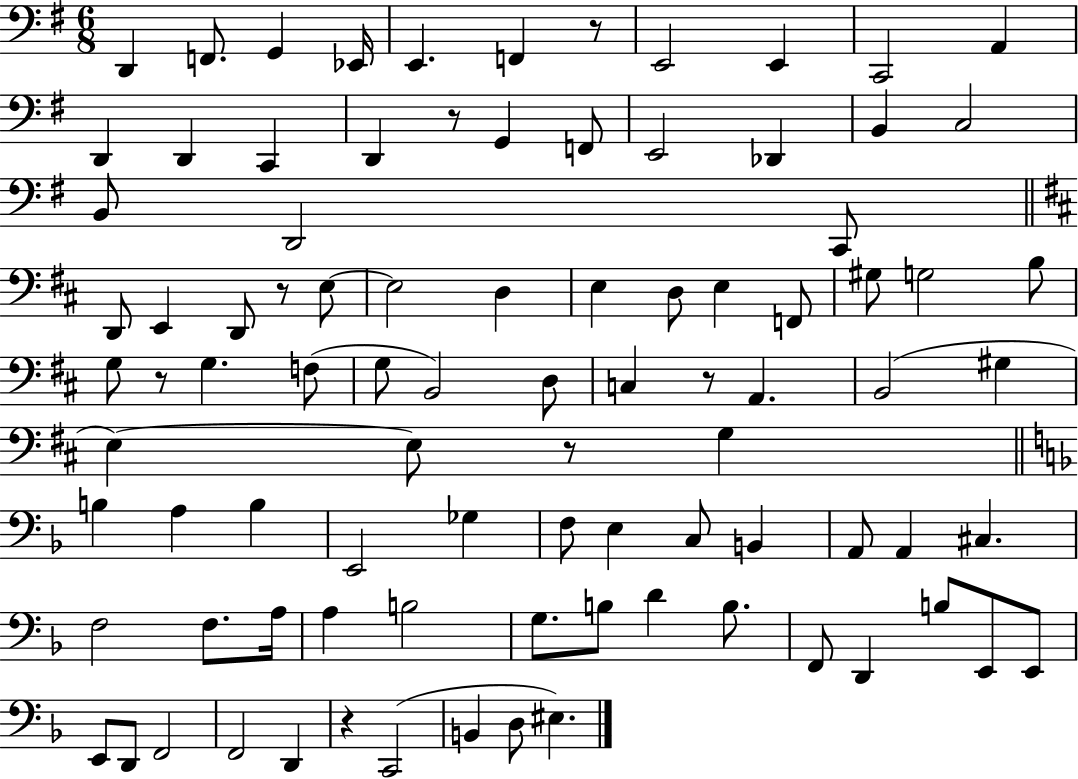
X:1
T:
M:6/8
L:1/8
K:G clef=bass
D,,2 =F,,3/2 G,,2 _E,,/2 | E,,3 =F,,2 z | E,,4 E,,2 | C,,4 A,,2 |
D,,2 D,,2 C,,2 | D,,2 z G,,2 =F,, | E,,4 _D,,2 | B,,2 C,4 |
B,, D,,4 C,, ||
K:D clef=bass
D,, E,,2 D,, z E,- | E,4 D,2 | E,2 D, E,2 =F,, | ^G, =G,4 B, |
G, z G,3 (=F, | G, B,,4) D, | =C,2 z A,,3 | (B,,4 ^G,2 |
E,2-) E, z G,2 ||
K:Dm clef=bass
=B,2 A,2 =B,2 | E,,4 _G,2 | F, E,2 C, =B,,2 | A,, A,,2 ^C,3 |
F,4 F,3/2 A,/2 | A,2 =B,4 | G,3/2 =B, D2 =B,3/2 | F,, D,,2 =B, E,, E,, |
E,, D,, F,,4 | F,,4 D,,2 | z2 (C,,4 | =B,,2 D, ^E,3) |]